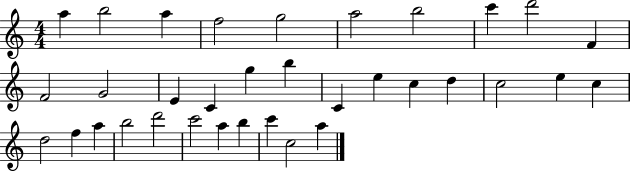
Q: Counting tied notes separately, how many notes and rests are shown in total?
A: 34